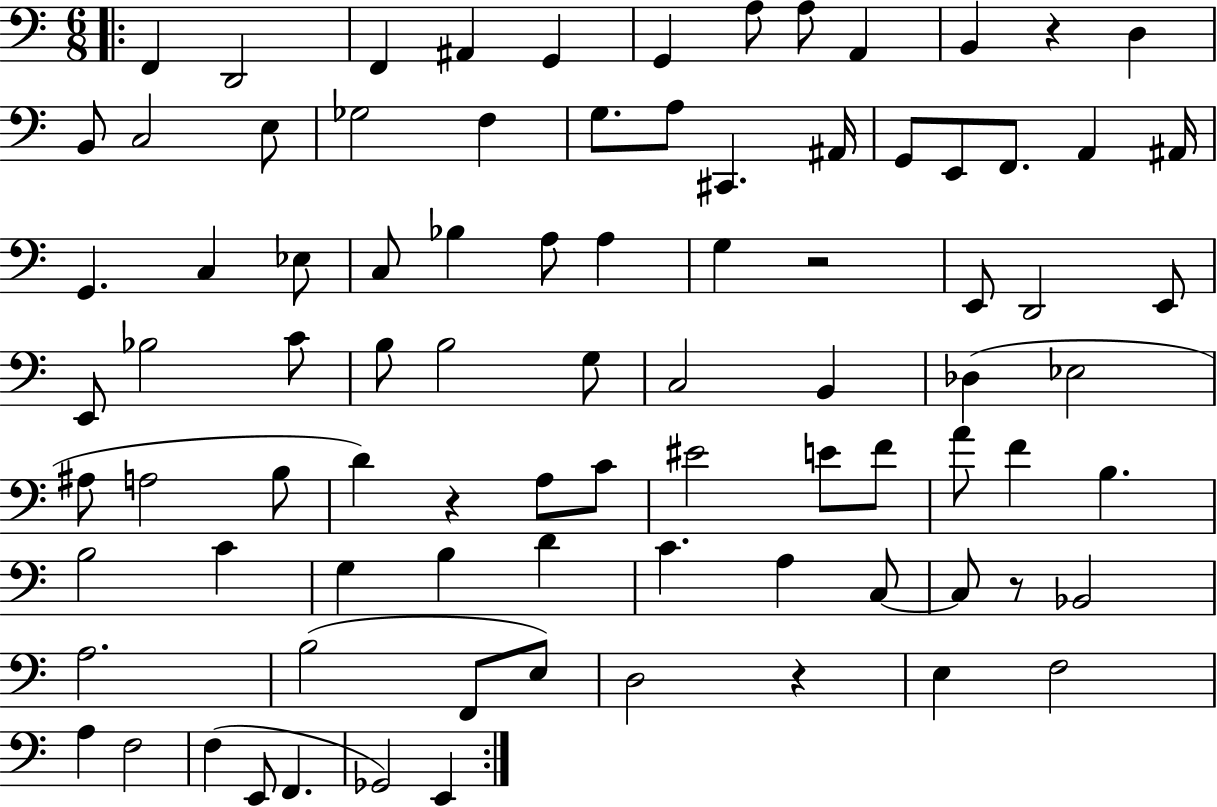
X:1
T:
M:6/8
L:1/8
K:C clef=bass
|: F,,2 D,,4 | F,,2 ^A,,2 G,,2 | G,,2 A, A, A,,2 | B,,2 z2 D,2 |
B,, C,4 E, | _G,4 F,2 | G,3/2 A, ^C,,3 ^A,,/2 | G,, E,, F,,3/2 A,,2 ^A,,/2 |
G,,3 C,2 _E, | C, _B,2 A, A,2 | G,2 z4 | E,, D,,4 E,, |
E,, _B,4 C | B, B,4 G, | C,4 B,,2 | (_D,2 _E,4 |
^A, =A,4 B, | D2) z2 A, C | ^E4 =E F | A F2 B,3 |
B,4 C2 | G,2 B,2 D2 | C3 A,2 C,- | C, z _B,,4 |
A,6 | (B,4 F,, E,) | D,4 z2 | E,2 F,4 |
A,2 F,4 | (F,2 E,, F,,3 | _G,,4) E,,2 :|